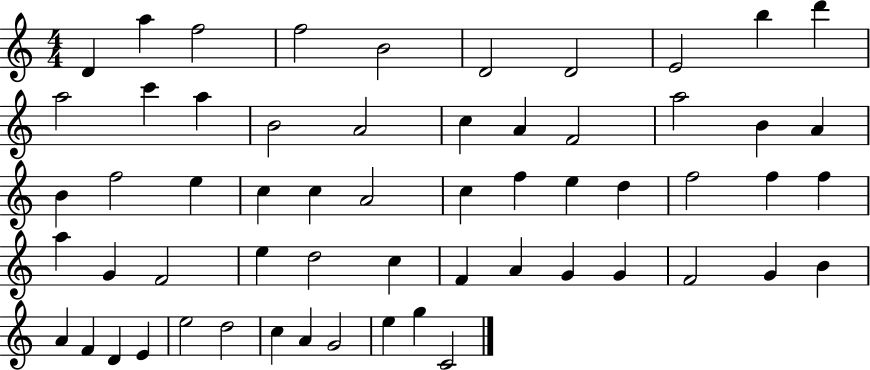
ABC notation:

X:1
T:
M:4/4
L:1/8
K:C
D2 a2 f4 | f4 B4 | D4 D4 | E4 b2 d'2 |
a4 c'2 a2 | B4 A4 | c2 A2 F4 | a4 B2 A2 |
B2 f4 e2 | c2 c2 A4 | c2 f2 e2 d2 | f4 f2 f2 |
a2 G2 F4 | e2 d4 c2 | F2 A2 G2 G2 | F4 G2 B2 |
A2 F2 D2 E2 | e4 d4 | c2 A2 G4 | e2 g2 C4 |]